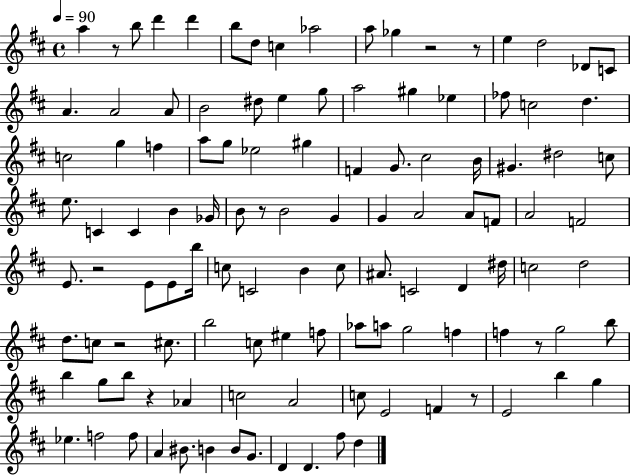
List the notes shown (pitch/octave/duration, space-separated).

A5/q R/e B5/e D6/q D6/q B5/e D5/e C5/q Ab5/h A5/e Gb5/q R/h R/e E5/q D5/h Db4/e C4/e A4/q. A4/h A4/e B4/h D#5/e E5/q G5/e A5/h G#5/q Eb5/q Fb5/e C5/h D5/q. C5/h G5/q F5/q A5/e G5/e Eb5/h G#5/q F4/q G4/e. C#5/h B4/s G#4/q. D#5/h C5/e E5/e. C4/q C4/q B4/q Gb4/s B4/e R/e B4/h G4/q G4/q A4/h A4/e F4/e A4/h F4/h E4/e. R/h E4/e E4/e B5/s C5/e C4/h B4/q C5/e A#4/e. C4/h D4/q D#5/s C5/h D5/h D5/e. C5/e R/h C#5/e. B5/h C5/e E#5/q F5/e Ab5/e A5/e G5/h F5/q F5/q R/e G5/h B5/e B5/q G5/e B5/e R/q Ab4/q C5/h A4/h C5/e E4/h F4/q R/e E4/h B5/q G5/q Eb5/q. F5/h F5/e A4/q B#4/e. B4/q B4/e G4/e. D4/q D4/q. F#5/e D5/q